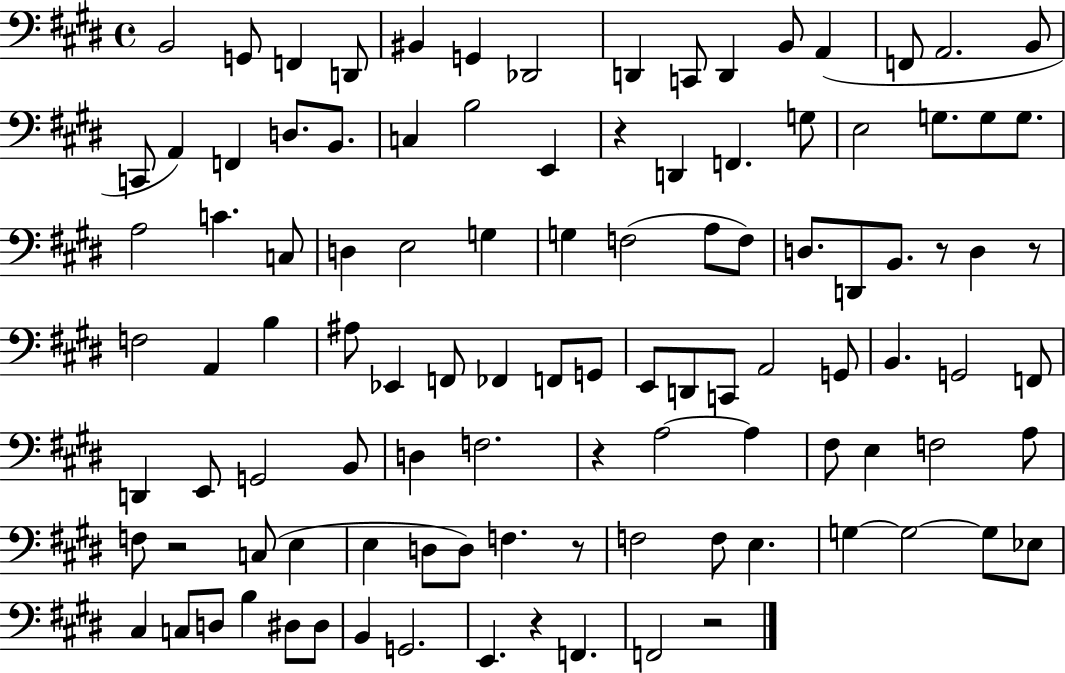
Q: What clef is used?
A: bass